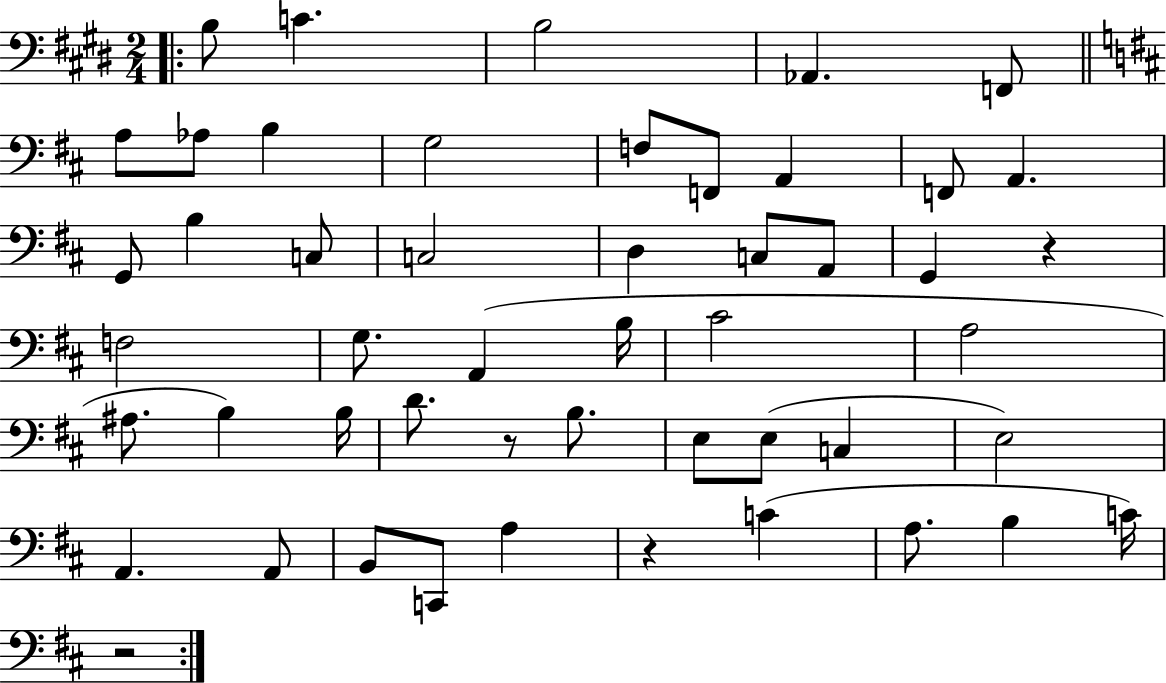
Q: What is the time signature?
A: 2/4